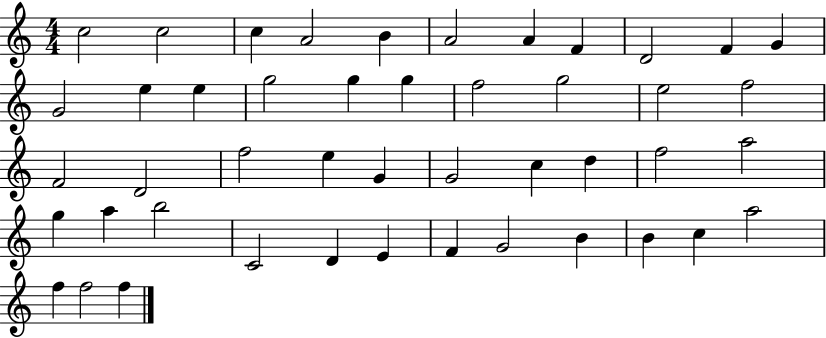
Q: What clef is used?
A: treble